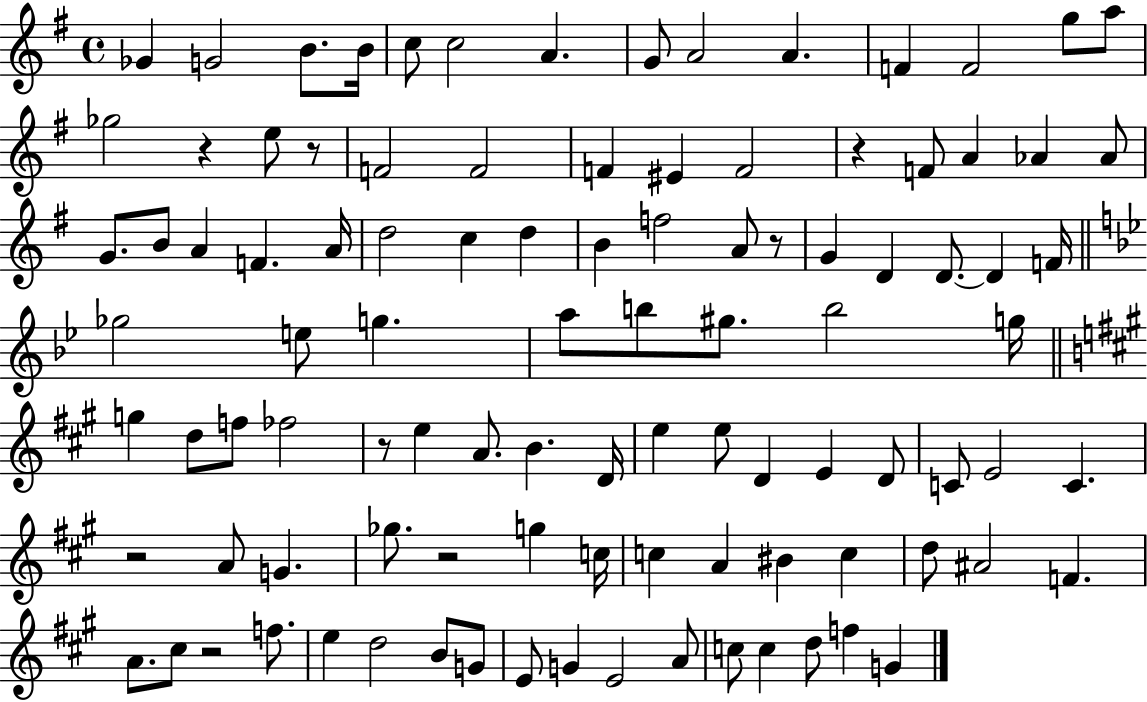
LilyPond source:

{
  \clef treble
  \time 4/4
  \defaultTimeSignature
  \key g \major
  ges'4 g'2 b'8. b'16 | c''8 c''2 a'4. | g'8 a'2 a'4. | f'4 f'2 g''8 a''8 | \break ges''2 r4 e''8 r8 | f'2 f'2 | f'4 eis'4 f'2 | r4 f'8 a'4 aes'4 aes'8 | \break g'8. b'8 a'4 f'4. a'16 | d''2 c''4 d''4 | b'4 f''2 a'8 r8 | g'4 d'4 d'8.~ d'4 f'16 | \break \bar "||" \break \key bes \major ges''2 e''8 g''4. | a''8 b''8 gis''8. b''2 g''16 | \bar "||" \break \key a \major g''4 d''8 f''8 fes''2 | r8 e''4 a'8. b'4. d'16 | e''4 e''8 d'4 e'4 d'8 | c'8 e'2 c'4. | \break r2 a'8 g'4. | ges''8. r2 g''4 c''16 | c''4 a'4 bis'4 c''4 | d''8 ais'2 f'4. | \break a'8. cis''8 r2 f''8. | e''4 d''2 b'8 g'8 | e'8 g'4 e'2 a'8 | c''8 c''4 d''8 f''4 g'4 | \break \bar "|."
}